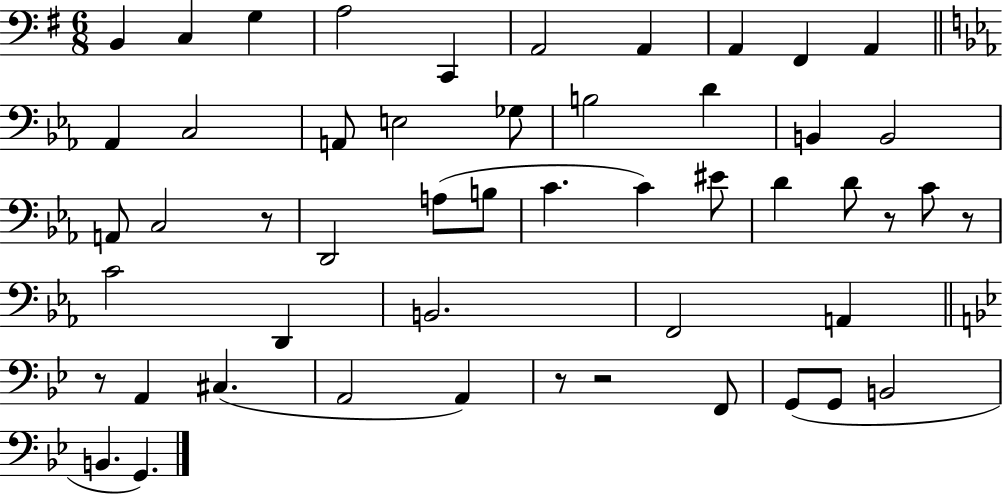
B2/q C3/q G3/q A3/h C2/q A2/h A2/q A2/q F#2/q A2/q Ab2/q C3/h A2/e E3/h Gb3/e B3/h D4/q B2/q B2/h A2/e C3/h R/e D2/h A3/e B3/e C4/q. C4/q E#4/e D4/q D4/e R/e C4/e R/e C4/h D2/q B2/h. F2/h A2/q R/e A2/q C#3/q. A2/h A2/q R/e R/h F2/e G2/e G2/e B2/h B2/q. G2/q.